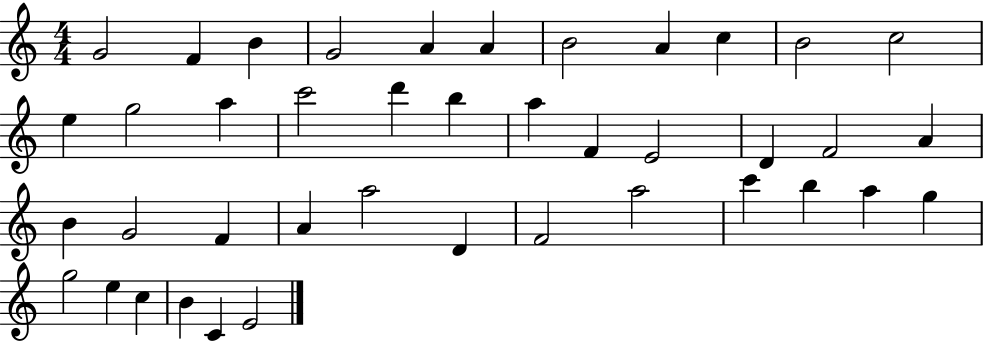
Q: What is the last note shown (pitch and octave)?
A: E4